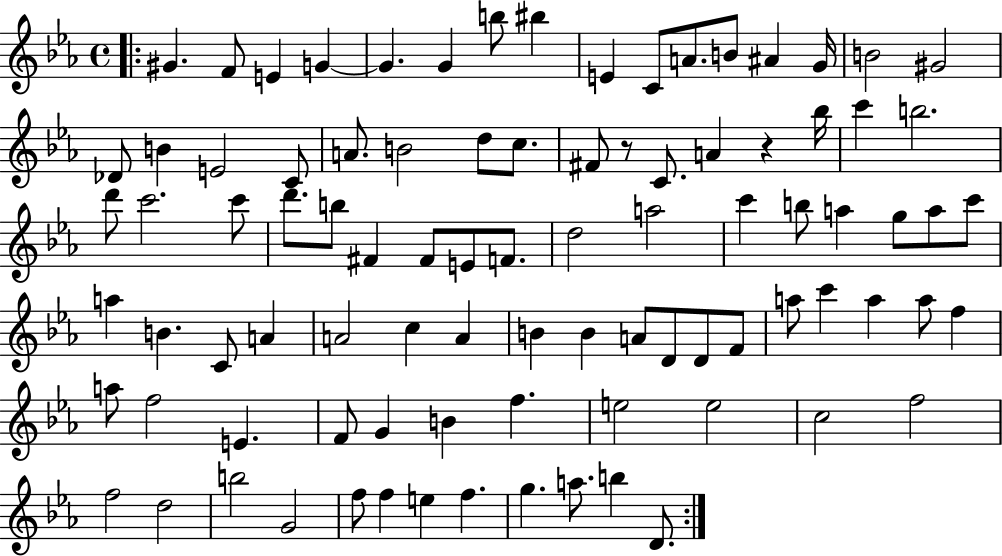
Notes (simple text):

G#4/q. F4/e E4/q G4/q G4/q. G4/q B5/e B#5/q E4/q C4/e A4/e. B4/e A#4/q G4/s B4/h G#4/h Db4/e B4/q E4/h C4/e A4/e. B4/h D5/e C5/e. F#4/e R/e C4/e. A4/q R/q Bb5/s C6/q B5/h. D6/e C6/h. C6/e D6/e. B5/e F#4/q F#4/e E4/e F4/e. D5/h A5/h C6/q B5/e A5/q G5/e A5/e C6/e A5/q B4/q. C4/e A4/q A4/h C5/q A4/q B4/q B4/q A4/e D4/e D4/e F4/e A5/e C6/q A5/q A5/e F5/q A5/e F5/h E4/q. F4/e G4/q B4/q F5/q. E5/h E5/h C5/h F5/h F5/h D5/h B5/h G4/h F5/e F5/q E5/q F5/q. G5/q. A5/e. B5/q D4/e.